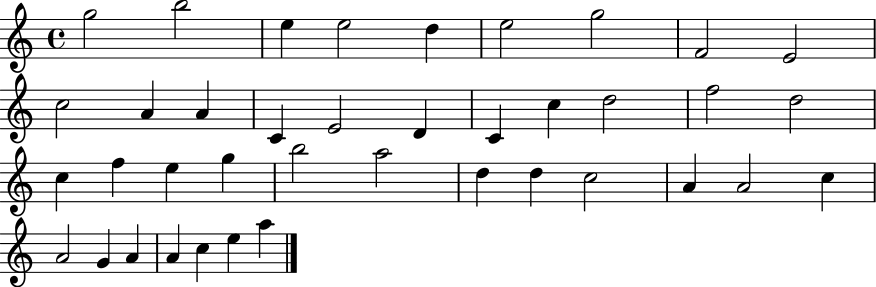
G5/h B5/h E5/q E5/h D5/q E5/h G5/h F4/h E4/h C5/h A4/q A4/q C4/q E4/h D4/q C4/q C5/q D5/h F5/h D5/h C5/q F5/q E5/q G5/q B5/h A5/h D5/q D5/q C5/h A4/q A4/h C5/q A4/h G4/q A4/q A4/q C5/q E5/q A5/q